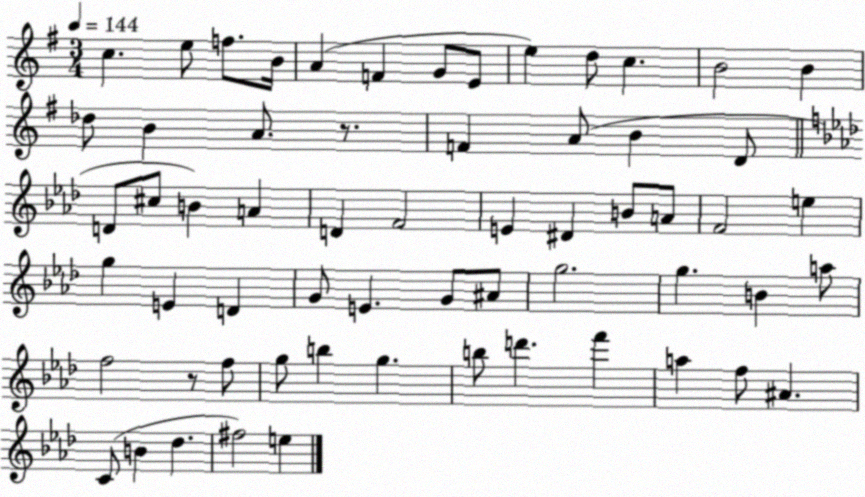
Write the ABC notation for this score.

X:1
T:
M:3/4
L:1/8
Q:1/4=144
K:G
c3 e =f3/2 B/2 | (A2 =F2 G E | e2) d c3 | B4 B2 |
_d B2 A3/2 z3/2 | =F2 (A B2 D ||
K:Fm
=D ^c =B2) =A2 | =D2 F4 | =E2 ^D2 =B =A | F4 =e2 |
g2 =E2 =D2 | G =E3 G ^A | g6 | g3 =B2 =a |
f4 z f | g =b2 g3 | =b =d'3 f'2 | =a2 f ^A3 |
(C =B2 d3 | ^f4) =e2 |]